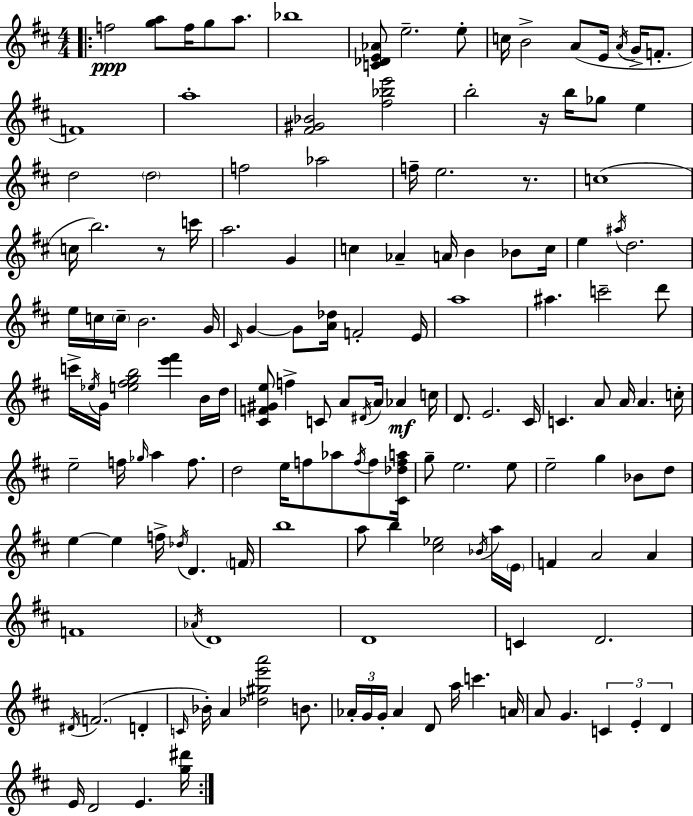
{
  \clef treble
  \numericTimeSignature
  \time 4/4
  \key d \major
  \repeat volta 2 { \bar ".|:" f''2\ppp <g'' a''>8 f''16 g''8 a''8. | bes''1 | <c' des' e' aes'>8 e''2.-- e''8-. | c''16 b'2-> a'8( e'16 \acciaccatura { a'16 } g'16-> f'8.-. | \break f'1) | a''1-. | <fis' gis' bes'>2 <fis'' bes'' e'''>2 | b''2-. r16 b''16 ges''8 e''4 | \break d''2 \parenthesize d''2 | f''2 aes''2 | f''16-- e''2. r8. | c''1( | \break c''16 b''2.) r8 c'''16 | a''2. g'4 | c''4 aes'4-- a'16 b'4 bes'8 c''16 | e''4 \acciaccatura { ais''16 } d''2. | \break e''16 c''16 \parenthesize c''16-- b'2. g'16 | \grace { cis'16 } g'4~ g'8 <a' des''>16 f'2-. e'16 | a''1 | ais''4. c'''2-- d'''8 | \break c'''16-> \acciaccatura { ees''16 } g'16 <e'' fis'' g'' b''>2 <e''' fis'''>4 b'16 d''16 | <cis' f' gis' e''>8 f''4-> c'8 a'8 \acciaccatura { dis'16 } a'16 aes'4\mf c''16 | d'8. e'2. cis'16 | c'4. a'8 a'16 a'4. c''16-. | \break e''2-- f''16 \grace { ges''16 } a''4 f''8. | d''2 e''16 f''8 aes''8 \acciaccatura { f''16 } f''8 <cis' des'' f'' a''>16 | g''8-- e''2. e''8 | e''2-- g''4 bes'8 d''8 | \break e''4~ e''4 f''16-> \acciaccatura { des''16 } d'4. \parenthesize f'16 | b''1 | a''8 b''4 <cis'' ees''>2 \acciaccatura { bes'16 } a''16 \parenthesize e'16 | f'4 a'2 a'4 | \break f'1 | \acciaccatura { aes'16 } d'1 | d'1 | c'4 d'2. | \break \acciaccatura { dis'16 } \parenthesize f'2.( d'4-. | \grace { c'16 } bes'16-.) a'4 <des'' gis'' e''' a'''>2 b'8. | \tuplet 3/2 { aes'16-. g'16 g'16-. } aes'4 d'8 a''16 c'''4. a'16 | a'8 g'4. \tuplet 3/2 { c'4 e'4-. d'4 } | \break e'16 d'2 e'4. <g'' dis'''>16 | }
}